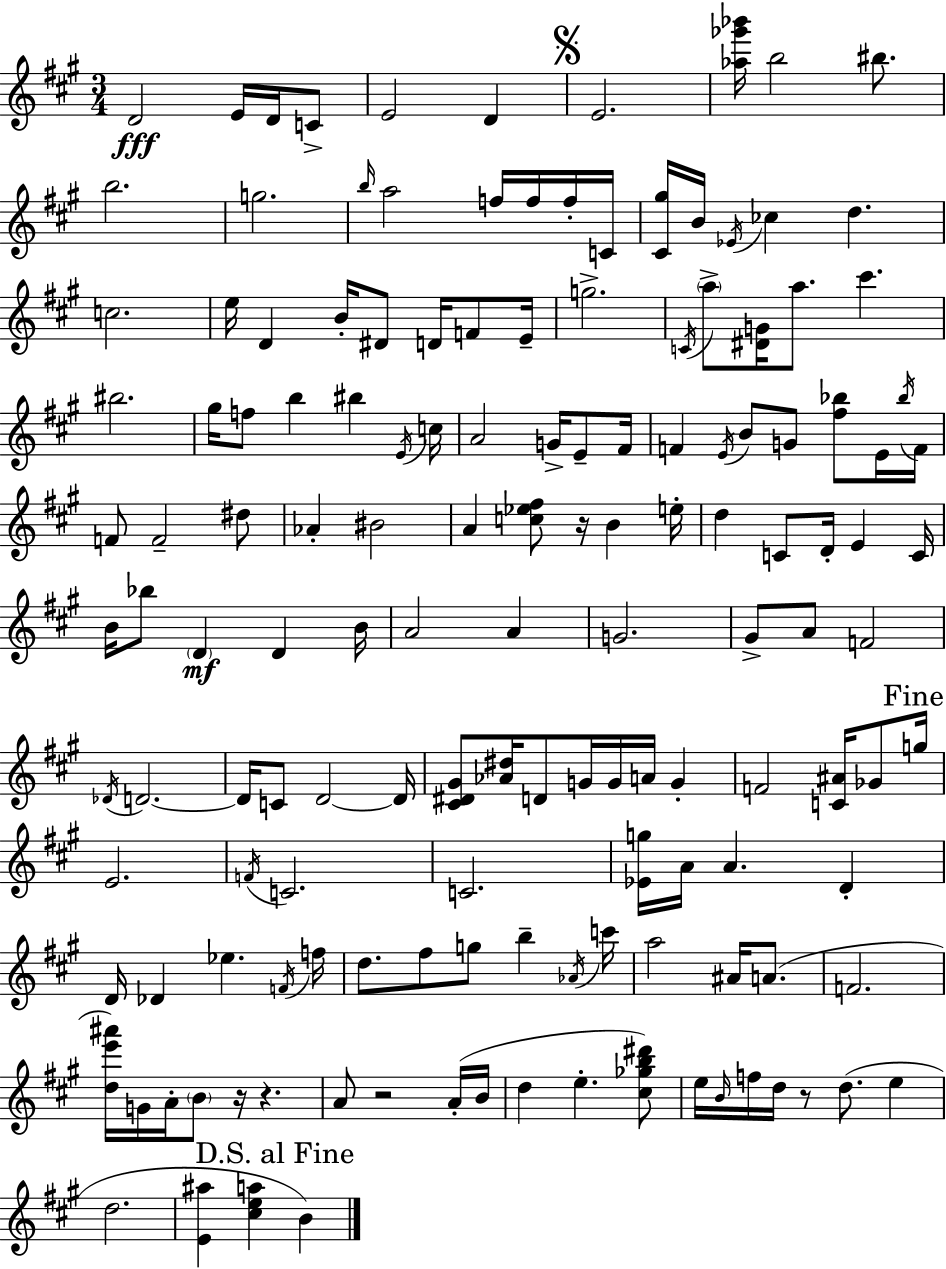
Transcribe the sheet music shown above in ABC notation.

X:1
T:
M:3/4
L:1/8
K:A
!fff!D4 E/2 D/2 !accent!=C | E4 D2 !segno!| E6 | [_a_g'_b']/2 =b4 ^b3/2 |
b6 | =g6 | {b/2} a4 =f/2 =f/2 .=f/2 =C/2 | [Cg]/2 B/2 {/_E/2} _c2 d3 |
=c6 | e/2 D2 .B/2 ^D =D/2 =F !tenuto!E/2 | !accent!=g6 | {/=C/2} !accent!a [^D=G]/2 a3/2 ^c'3 |
^b6 | g/2 =f b2 ^b2 {/E/2} =c/2 | A4 !accent!=G/2 !tenuto!E F/2 | =F2 {/E/2} B =G [^f_b] E/2 {/_b/2} =F/2 |
=F !tenuto!=F4 ^d | ._A2 ^B4 | A2 [=c_ef] z/2 B2 .=e/2 | d2 =C .D/2 E2 =C/2 |
B/2 _b !mf!D2 D2 =B/2 | A4 A2 | =G6 | !accent!G A =F4 |
{/_D/2} =D6- | D/2 =C D4- D/2 | [C^DG] [_A^d]/2 =D =G/2 =G/2 =A/2 .=G2 | =F4 [=C^A]/2 _G =g/2 "^Fine"|
E6 | {/=F/2} =C6 | =C6 | [_E=g]/2 A/2 A3 .D2 |
D/2 _D2 _e3 {/=F/2} =f/2 | d3/2 f =g !tenuto!b2 {/_A/2} =c'/2 | a4 ^A/2 (=A3/2 | =F6 |
[de'^a']/2) =G/2 .=A/2 B z/2 z3 | A z4 (.A/2 B/2 | d2 .e3 [c_gb^d']) | e/2 {B/2} =f/2 d/2 z (d3/2 e2 |
d6 | [E^a]2 [ce=a]2 B2) "^D.S. al Fine"|]